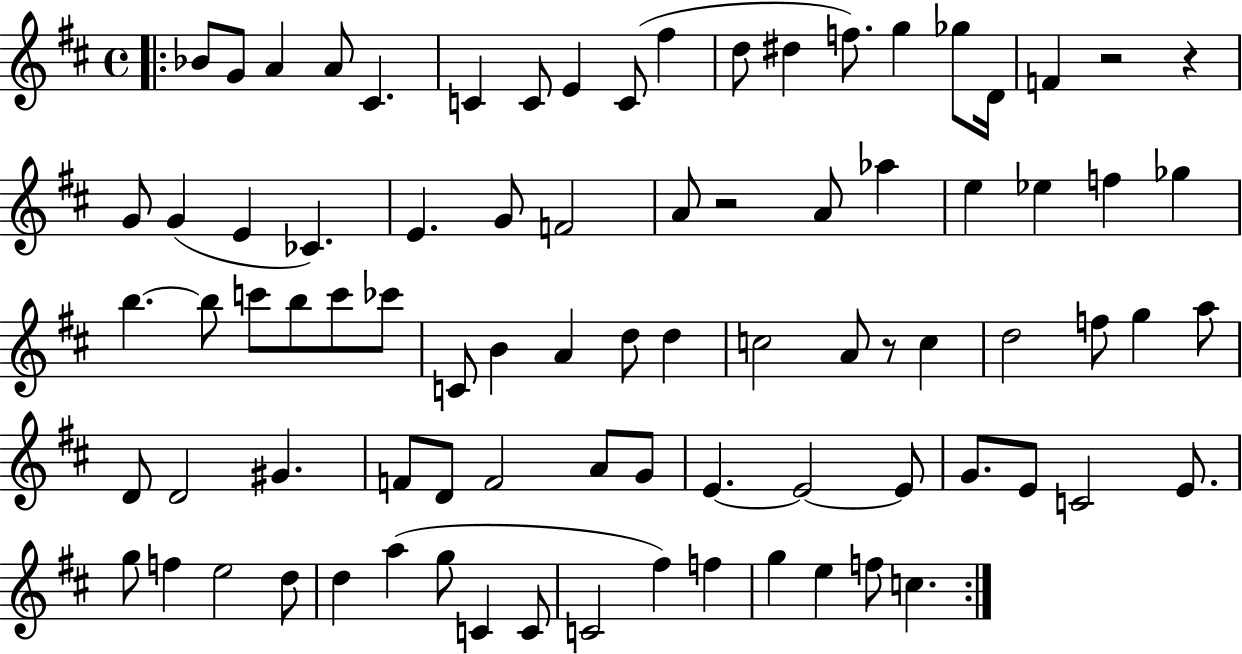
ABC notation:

X:1
T:
M:C
L:1/8
K:D
|: _B G A2 A C3 | =C2 =C E2 (=C f2 | d ^d2 =f3/2) g2 _g =D/2 | =F2 z4 z2 |
G (G2 E2 _C3) | E3 G =F4 | A z4 A _a2 | e2 _e2 =f2 _g2 |
b3- b =c' b =c' _c' | =C B2 A2 d d2 | =c4 A z =c2 | d4 =f g2 a |
D D4 ^G3 | =F D =F4 A G | E3- E4- E | G3/2 E =C4 E3/2 |
g =f2 e4 d | d2 (a2 g =C2 =C | =C4 f2) =f2 | g2 e2 =f =c3 :|